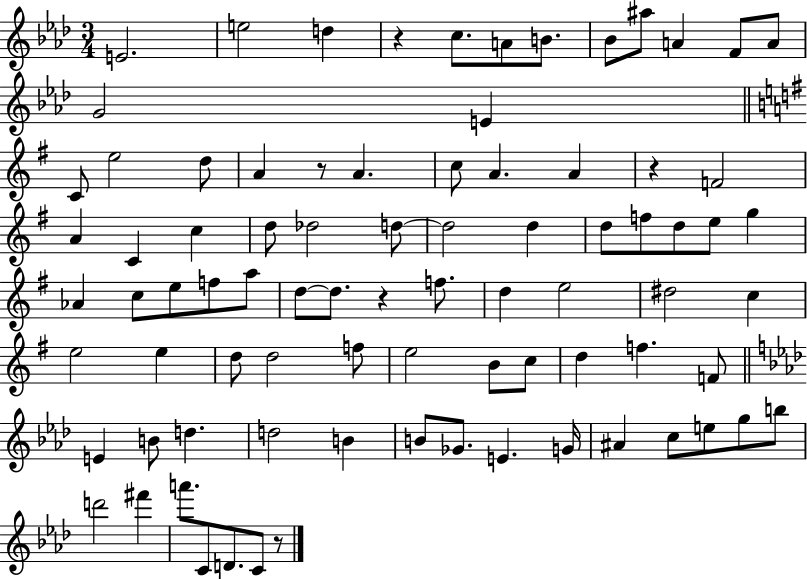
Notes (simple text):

E4/h. E5/h D5/q R/q C5/e. A4/e B4/e. Bb4/e A#5/e A4/q F4/e A4/e G4/h E4/q C4/e E5/h D5/e A4/q R/e A4/q. C5/e A4/q. A4/q R/q F4/h A4/q C4/q C5/q D5/e Db5/h D5/e D5/h D5/q D5/e F5/e D5/e E5/e G5/q Ab4/q C5/e E5/e F5/e A5/e D5/e D5/e. R/q F5/e. D5/q E5/h D#5/h C5/q E5/h E5/q D5/e D5/h F5/e E5/h B4/e C5/e D5/q F5/q. F4/e E4/q B4/e D5/q. D5/h B4/q B4/e Gb4/e. E4/q. G4/s A#4/q C5/e E5/e G5/e B5/e D6/h F#6/q A6/e. C4/e D4/e. C4/e R/e